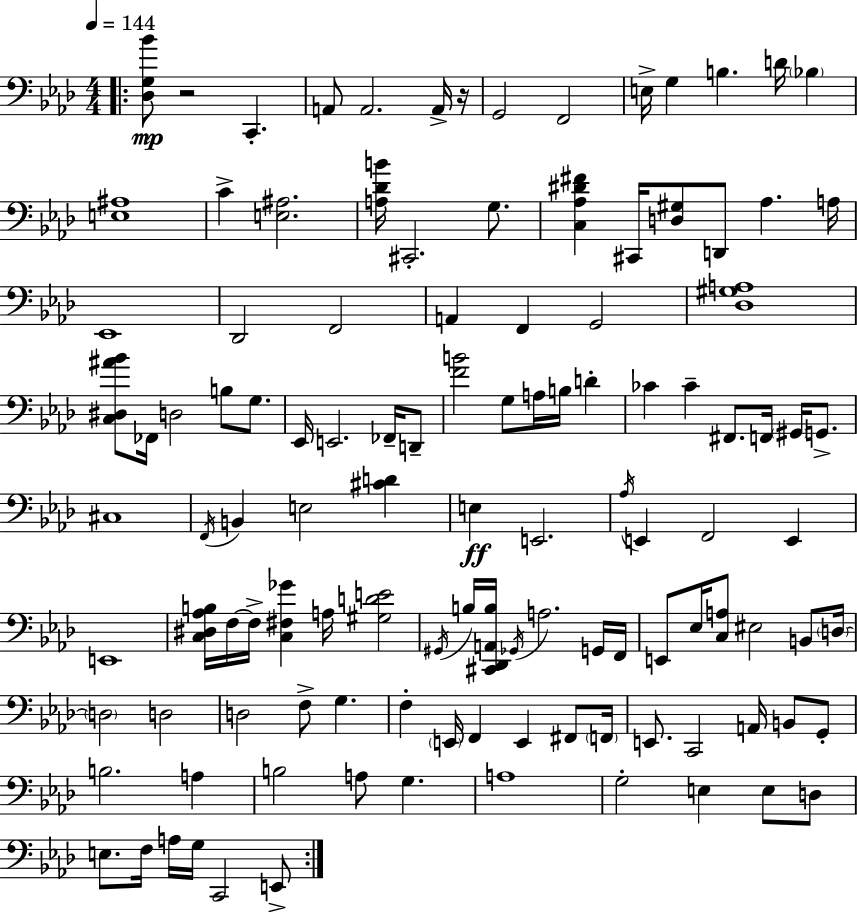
{
  \clef bass
  \numericTimeSignature
  \time 4/4
  \key aes \major
  \tempo 4 = 144
  \repeat volta 2 { \bar ".|:" <des g bes'>8\mp r2 c,4.-. | a,8 a,2. a,16-> r16 | g,2 f,2 | e16-> g4 b4. d'16 \parenthesize bes4 | \break <e ais>1 | c'4-> <e ais>2. | <a des' b'>16 cis,2.-. g8. | <c aes dis' fis'>4 cis,16 <d gis>8 d,8 aes4. a16 | \break ees,1 | des,2 f,2 | a,4 f,4 g,2 | <des gis a>1 | \break <c dis ais' bes'>8 fes,16 d2 b8 g8. | ees,16 e,2. fes,16-- d,8-- | <f' b'>2 g8 a16 b16 d'4-. | ces'4 ces'4-- fis,8. f,16 \parenthesize gis,16 g,8.-> | \break cis1 | \acciaccatura { f,16 } b,4 e2 <cis' d'>4 | e4\ff e,2. | \acciaccatura { aes16 } e,4 f,2 e,4 | \break e,1 | <c dis aes b>16 f16~ f16-> <c fis ges'>4 a16 <gis d' e'>2 | \acciaccatura { gis,16 } b16 <cis, des, a, b>16 \acciaccatura { ges,16 } a2. g,16 f,16 | e,8 ees16 <c a>8 eis2 b,8 \parenthesize d16~ | \break \parenthesize d2 d2 | d2 f8-> g4. | f4-. \parenthesize e,16 f,4 e,4 fis,8 \parenthesize f,16 | e,8. c,2 a,16 b,8 g,8-. | \break b2. a4 | b2 a8 g4. | a1 | g2-. e4 e8 d8 | \break e8. f16 a16 g16 c,2 e,8-> | }
}